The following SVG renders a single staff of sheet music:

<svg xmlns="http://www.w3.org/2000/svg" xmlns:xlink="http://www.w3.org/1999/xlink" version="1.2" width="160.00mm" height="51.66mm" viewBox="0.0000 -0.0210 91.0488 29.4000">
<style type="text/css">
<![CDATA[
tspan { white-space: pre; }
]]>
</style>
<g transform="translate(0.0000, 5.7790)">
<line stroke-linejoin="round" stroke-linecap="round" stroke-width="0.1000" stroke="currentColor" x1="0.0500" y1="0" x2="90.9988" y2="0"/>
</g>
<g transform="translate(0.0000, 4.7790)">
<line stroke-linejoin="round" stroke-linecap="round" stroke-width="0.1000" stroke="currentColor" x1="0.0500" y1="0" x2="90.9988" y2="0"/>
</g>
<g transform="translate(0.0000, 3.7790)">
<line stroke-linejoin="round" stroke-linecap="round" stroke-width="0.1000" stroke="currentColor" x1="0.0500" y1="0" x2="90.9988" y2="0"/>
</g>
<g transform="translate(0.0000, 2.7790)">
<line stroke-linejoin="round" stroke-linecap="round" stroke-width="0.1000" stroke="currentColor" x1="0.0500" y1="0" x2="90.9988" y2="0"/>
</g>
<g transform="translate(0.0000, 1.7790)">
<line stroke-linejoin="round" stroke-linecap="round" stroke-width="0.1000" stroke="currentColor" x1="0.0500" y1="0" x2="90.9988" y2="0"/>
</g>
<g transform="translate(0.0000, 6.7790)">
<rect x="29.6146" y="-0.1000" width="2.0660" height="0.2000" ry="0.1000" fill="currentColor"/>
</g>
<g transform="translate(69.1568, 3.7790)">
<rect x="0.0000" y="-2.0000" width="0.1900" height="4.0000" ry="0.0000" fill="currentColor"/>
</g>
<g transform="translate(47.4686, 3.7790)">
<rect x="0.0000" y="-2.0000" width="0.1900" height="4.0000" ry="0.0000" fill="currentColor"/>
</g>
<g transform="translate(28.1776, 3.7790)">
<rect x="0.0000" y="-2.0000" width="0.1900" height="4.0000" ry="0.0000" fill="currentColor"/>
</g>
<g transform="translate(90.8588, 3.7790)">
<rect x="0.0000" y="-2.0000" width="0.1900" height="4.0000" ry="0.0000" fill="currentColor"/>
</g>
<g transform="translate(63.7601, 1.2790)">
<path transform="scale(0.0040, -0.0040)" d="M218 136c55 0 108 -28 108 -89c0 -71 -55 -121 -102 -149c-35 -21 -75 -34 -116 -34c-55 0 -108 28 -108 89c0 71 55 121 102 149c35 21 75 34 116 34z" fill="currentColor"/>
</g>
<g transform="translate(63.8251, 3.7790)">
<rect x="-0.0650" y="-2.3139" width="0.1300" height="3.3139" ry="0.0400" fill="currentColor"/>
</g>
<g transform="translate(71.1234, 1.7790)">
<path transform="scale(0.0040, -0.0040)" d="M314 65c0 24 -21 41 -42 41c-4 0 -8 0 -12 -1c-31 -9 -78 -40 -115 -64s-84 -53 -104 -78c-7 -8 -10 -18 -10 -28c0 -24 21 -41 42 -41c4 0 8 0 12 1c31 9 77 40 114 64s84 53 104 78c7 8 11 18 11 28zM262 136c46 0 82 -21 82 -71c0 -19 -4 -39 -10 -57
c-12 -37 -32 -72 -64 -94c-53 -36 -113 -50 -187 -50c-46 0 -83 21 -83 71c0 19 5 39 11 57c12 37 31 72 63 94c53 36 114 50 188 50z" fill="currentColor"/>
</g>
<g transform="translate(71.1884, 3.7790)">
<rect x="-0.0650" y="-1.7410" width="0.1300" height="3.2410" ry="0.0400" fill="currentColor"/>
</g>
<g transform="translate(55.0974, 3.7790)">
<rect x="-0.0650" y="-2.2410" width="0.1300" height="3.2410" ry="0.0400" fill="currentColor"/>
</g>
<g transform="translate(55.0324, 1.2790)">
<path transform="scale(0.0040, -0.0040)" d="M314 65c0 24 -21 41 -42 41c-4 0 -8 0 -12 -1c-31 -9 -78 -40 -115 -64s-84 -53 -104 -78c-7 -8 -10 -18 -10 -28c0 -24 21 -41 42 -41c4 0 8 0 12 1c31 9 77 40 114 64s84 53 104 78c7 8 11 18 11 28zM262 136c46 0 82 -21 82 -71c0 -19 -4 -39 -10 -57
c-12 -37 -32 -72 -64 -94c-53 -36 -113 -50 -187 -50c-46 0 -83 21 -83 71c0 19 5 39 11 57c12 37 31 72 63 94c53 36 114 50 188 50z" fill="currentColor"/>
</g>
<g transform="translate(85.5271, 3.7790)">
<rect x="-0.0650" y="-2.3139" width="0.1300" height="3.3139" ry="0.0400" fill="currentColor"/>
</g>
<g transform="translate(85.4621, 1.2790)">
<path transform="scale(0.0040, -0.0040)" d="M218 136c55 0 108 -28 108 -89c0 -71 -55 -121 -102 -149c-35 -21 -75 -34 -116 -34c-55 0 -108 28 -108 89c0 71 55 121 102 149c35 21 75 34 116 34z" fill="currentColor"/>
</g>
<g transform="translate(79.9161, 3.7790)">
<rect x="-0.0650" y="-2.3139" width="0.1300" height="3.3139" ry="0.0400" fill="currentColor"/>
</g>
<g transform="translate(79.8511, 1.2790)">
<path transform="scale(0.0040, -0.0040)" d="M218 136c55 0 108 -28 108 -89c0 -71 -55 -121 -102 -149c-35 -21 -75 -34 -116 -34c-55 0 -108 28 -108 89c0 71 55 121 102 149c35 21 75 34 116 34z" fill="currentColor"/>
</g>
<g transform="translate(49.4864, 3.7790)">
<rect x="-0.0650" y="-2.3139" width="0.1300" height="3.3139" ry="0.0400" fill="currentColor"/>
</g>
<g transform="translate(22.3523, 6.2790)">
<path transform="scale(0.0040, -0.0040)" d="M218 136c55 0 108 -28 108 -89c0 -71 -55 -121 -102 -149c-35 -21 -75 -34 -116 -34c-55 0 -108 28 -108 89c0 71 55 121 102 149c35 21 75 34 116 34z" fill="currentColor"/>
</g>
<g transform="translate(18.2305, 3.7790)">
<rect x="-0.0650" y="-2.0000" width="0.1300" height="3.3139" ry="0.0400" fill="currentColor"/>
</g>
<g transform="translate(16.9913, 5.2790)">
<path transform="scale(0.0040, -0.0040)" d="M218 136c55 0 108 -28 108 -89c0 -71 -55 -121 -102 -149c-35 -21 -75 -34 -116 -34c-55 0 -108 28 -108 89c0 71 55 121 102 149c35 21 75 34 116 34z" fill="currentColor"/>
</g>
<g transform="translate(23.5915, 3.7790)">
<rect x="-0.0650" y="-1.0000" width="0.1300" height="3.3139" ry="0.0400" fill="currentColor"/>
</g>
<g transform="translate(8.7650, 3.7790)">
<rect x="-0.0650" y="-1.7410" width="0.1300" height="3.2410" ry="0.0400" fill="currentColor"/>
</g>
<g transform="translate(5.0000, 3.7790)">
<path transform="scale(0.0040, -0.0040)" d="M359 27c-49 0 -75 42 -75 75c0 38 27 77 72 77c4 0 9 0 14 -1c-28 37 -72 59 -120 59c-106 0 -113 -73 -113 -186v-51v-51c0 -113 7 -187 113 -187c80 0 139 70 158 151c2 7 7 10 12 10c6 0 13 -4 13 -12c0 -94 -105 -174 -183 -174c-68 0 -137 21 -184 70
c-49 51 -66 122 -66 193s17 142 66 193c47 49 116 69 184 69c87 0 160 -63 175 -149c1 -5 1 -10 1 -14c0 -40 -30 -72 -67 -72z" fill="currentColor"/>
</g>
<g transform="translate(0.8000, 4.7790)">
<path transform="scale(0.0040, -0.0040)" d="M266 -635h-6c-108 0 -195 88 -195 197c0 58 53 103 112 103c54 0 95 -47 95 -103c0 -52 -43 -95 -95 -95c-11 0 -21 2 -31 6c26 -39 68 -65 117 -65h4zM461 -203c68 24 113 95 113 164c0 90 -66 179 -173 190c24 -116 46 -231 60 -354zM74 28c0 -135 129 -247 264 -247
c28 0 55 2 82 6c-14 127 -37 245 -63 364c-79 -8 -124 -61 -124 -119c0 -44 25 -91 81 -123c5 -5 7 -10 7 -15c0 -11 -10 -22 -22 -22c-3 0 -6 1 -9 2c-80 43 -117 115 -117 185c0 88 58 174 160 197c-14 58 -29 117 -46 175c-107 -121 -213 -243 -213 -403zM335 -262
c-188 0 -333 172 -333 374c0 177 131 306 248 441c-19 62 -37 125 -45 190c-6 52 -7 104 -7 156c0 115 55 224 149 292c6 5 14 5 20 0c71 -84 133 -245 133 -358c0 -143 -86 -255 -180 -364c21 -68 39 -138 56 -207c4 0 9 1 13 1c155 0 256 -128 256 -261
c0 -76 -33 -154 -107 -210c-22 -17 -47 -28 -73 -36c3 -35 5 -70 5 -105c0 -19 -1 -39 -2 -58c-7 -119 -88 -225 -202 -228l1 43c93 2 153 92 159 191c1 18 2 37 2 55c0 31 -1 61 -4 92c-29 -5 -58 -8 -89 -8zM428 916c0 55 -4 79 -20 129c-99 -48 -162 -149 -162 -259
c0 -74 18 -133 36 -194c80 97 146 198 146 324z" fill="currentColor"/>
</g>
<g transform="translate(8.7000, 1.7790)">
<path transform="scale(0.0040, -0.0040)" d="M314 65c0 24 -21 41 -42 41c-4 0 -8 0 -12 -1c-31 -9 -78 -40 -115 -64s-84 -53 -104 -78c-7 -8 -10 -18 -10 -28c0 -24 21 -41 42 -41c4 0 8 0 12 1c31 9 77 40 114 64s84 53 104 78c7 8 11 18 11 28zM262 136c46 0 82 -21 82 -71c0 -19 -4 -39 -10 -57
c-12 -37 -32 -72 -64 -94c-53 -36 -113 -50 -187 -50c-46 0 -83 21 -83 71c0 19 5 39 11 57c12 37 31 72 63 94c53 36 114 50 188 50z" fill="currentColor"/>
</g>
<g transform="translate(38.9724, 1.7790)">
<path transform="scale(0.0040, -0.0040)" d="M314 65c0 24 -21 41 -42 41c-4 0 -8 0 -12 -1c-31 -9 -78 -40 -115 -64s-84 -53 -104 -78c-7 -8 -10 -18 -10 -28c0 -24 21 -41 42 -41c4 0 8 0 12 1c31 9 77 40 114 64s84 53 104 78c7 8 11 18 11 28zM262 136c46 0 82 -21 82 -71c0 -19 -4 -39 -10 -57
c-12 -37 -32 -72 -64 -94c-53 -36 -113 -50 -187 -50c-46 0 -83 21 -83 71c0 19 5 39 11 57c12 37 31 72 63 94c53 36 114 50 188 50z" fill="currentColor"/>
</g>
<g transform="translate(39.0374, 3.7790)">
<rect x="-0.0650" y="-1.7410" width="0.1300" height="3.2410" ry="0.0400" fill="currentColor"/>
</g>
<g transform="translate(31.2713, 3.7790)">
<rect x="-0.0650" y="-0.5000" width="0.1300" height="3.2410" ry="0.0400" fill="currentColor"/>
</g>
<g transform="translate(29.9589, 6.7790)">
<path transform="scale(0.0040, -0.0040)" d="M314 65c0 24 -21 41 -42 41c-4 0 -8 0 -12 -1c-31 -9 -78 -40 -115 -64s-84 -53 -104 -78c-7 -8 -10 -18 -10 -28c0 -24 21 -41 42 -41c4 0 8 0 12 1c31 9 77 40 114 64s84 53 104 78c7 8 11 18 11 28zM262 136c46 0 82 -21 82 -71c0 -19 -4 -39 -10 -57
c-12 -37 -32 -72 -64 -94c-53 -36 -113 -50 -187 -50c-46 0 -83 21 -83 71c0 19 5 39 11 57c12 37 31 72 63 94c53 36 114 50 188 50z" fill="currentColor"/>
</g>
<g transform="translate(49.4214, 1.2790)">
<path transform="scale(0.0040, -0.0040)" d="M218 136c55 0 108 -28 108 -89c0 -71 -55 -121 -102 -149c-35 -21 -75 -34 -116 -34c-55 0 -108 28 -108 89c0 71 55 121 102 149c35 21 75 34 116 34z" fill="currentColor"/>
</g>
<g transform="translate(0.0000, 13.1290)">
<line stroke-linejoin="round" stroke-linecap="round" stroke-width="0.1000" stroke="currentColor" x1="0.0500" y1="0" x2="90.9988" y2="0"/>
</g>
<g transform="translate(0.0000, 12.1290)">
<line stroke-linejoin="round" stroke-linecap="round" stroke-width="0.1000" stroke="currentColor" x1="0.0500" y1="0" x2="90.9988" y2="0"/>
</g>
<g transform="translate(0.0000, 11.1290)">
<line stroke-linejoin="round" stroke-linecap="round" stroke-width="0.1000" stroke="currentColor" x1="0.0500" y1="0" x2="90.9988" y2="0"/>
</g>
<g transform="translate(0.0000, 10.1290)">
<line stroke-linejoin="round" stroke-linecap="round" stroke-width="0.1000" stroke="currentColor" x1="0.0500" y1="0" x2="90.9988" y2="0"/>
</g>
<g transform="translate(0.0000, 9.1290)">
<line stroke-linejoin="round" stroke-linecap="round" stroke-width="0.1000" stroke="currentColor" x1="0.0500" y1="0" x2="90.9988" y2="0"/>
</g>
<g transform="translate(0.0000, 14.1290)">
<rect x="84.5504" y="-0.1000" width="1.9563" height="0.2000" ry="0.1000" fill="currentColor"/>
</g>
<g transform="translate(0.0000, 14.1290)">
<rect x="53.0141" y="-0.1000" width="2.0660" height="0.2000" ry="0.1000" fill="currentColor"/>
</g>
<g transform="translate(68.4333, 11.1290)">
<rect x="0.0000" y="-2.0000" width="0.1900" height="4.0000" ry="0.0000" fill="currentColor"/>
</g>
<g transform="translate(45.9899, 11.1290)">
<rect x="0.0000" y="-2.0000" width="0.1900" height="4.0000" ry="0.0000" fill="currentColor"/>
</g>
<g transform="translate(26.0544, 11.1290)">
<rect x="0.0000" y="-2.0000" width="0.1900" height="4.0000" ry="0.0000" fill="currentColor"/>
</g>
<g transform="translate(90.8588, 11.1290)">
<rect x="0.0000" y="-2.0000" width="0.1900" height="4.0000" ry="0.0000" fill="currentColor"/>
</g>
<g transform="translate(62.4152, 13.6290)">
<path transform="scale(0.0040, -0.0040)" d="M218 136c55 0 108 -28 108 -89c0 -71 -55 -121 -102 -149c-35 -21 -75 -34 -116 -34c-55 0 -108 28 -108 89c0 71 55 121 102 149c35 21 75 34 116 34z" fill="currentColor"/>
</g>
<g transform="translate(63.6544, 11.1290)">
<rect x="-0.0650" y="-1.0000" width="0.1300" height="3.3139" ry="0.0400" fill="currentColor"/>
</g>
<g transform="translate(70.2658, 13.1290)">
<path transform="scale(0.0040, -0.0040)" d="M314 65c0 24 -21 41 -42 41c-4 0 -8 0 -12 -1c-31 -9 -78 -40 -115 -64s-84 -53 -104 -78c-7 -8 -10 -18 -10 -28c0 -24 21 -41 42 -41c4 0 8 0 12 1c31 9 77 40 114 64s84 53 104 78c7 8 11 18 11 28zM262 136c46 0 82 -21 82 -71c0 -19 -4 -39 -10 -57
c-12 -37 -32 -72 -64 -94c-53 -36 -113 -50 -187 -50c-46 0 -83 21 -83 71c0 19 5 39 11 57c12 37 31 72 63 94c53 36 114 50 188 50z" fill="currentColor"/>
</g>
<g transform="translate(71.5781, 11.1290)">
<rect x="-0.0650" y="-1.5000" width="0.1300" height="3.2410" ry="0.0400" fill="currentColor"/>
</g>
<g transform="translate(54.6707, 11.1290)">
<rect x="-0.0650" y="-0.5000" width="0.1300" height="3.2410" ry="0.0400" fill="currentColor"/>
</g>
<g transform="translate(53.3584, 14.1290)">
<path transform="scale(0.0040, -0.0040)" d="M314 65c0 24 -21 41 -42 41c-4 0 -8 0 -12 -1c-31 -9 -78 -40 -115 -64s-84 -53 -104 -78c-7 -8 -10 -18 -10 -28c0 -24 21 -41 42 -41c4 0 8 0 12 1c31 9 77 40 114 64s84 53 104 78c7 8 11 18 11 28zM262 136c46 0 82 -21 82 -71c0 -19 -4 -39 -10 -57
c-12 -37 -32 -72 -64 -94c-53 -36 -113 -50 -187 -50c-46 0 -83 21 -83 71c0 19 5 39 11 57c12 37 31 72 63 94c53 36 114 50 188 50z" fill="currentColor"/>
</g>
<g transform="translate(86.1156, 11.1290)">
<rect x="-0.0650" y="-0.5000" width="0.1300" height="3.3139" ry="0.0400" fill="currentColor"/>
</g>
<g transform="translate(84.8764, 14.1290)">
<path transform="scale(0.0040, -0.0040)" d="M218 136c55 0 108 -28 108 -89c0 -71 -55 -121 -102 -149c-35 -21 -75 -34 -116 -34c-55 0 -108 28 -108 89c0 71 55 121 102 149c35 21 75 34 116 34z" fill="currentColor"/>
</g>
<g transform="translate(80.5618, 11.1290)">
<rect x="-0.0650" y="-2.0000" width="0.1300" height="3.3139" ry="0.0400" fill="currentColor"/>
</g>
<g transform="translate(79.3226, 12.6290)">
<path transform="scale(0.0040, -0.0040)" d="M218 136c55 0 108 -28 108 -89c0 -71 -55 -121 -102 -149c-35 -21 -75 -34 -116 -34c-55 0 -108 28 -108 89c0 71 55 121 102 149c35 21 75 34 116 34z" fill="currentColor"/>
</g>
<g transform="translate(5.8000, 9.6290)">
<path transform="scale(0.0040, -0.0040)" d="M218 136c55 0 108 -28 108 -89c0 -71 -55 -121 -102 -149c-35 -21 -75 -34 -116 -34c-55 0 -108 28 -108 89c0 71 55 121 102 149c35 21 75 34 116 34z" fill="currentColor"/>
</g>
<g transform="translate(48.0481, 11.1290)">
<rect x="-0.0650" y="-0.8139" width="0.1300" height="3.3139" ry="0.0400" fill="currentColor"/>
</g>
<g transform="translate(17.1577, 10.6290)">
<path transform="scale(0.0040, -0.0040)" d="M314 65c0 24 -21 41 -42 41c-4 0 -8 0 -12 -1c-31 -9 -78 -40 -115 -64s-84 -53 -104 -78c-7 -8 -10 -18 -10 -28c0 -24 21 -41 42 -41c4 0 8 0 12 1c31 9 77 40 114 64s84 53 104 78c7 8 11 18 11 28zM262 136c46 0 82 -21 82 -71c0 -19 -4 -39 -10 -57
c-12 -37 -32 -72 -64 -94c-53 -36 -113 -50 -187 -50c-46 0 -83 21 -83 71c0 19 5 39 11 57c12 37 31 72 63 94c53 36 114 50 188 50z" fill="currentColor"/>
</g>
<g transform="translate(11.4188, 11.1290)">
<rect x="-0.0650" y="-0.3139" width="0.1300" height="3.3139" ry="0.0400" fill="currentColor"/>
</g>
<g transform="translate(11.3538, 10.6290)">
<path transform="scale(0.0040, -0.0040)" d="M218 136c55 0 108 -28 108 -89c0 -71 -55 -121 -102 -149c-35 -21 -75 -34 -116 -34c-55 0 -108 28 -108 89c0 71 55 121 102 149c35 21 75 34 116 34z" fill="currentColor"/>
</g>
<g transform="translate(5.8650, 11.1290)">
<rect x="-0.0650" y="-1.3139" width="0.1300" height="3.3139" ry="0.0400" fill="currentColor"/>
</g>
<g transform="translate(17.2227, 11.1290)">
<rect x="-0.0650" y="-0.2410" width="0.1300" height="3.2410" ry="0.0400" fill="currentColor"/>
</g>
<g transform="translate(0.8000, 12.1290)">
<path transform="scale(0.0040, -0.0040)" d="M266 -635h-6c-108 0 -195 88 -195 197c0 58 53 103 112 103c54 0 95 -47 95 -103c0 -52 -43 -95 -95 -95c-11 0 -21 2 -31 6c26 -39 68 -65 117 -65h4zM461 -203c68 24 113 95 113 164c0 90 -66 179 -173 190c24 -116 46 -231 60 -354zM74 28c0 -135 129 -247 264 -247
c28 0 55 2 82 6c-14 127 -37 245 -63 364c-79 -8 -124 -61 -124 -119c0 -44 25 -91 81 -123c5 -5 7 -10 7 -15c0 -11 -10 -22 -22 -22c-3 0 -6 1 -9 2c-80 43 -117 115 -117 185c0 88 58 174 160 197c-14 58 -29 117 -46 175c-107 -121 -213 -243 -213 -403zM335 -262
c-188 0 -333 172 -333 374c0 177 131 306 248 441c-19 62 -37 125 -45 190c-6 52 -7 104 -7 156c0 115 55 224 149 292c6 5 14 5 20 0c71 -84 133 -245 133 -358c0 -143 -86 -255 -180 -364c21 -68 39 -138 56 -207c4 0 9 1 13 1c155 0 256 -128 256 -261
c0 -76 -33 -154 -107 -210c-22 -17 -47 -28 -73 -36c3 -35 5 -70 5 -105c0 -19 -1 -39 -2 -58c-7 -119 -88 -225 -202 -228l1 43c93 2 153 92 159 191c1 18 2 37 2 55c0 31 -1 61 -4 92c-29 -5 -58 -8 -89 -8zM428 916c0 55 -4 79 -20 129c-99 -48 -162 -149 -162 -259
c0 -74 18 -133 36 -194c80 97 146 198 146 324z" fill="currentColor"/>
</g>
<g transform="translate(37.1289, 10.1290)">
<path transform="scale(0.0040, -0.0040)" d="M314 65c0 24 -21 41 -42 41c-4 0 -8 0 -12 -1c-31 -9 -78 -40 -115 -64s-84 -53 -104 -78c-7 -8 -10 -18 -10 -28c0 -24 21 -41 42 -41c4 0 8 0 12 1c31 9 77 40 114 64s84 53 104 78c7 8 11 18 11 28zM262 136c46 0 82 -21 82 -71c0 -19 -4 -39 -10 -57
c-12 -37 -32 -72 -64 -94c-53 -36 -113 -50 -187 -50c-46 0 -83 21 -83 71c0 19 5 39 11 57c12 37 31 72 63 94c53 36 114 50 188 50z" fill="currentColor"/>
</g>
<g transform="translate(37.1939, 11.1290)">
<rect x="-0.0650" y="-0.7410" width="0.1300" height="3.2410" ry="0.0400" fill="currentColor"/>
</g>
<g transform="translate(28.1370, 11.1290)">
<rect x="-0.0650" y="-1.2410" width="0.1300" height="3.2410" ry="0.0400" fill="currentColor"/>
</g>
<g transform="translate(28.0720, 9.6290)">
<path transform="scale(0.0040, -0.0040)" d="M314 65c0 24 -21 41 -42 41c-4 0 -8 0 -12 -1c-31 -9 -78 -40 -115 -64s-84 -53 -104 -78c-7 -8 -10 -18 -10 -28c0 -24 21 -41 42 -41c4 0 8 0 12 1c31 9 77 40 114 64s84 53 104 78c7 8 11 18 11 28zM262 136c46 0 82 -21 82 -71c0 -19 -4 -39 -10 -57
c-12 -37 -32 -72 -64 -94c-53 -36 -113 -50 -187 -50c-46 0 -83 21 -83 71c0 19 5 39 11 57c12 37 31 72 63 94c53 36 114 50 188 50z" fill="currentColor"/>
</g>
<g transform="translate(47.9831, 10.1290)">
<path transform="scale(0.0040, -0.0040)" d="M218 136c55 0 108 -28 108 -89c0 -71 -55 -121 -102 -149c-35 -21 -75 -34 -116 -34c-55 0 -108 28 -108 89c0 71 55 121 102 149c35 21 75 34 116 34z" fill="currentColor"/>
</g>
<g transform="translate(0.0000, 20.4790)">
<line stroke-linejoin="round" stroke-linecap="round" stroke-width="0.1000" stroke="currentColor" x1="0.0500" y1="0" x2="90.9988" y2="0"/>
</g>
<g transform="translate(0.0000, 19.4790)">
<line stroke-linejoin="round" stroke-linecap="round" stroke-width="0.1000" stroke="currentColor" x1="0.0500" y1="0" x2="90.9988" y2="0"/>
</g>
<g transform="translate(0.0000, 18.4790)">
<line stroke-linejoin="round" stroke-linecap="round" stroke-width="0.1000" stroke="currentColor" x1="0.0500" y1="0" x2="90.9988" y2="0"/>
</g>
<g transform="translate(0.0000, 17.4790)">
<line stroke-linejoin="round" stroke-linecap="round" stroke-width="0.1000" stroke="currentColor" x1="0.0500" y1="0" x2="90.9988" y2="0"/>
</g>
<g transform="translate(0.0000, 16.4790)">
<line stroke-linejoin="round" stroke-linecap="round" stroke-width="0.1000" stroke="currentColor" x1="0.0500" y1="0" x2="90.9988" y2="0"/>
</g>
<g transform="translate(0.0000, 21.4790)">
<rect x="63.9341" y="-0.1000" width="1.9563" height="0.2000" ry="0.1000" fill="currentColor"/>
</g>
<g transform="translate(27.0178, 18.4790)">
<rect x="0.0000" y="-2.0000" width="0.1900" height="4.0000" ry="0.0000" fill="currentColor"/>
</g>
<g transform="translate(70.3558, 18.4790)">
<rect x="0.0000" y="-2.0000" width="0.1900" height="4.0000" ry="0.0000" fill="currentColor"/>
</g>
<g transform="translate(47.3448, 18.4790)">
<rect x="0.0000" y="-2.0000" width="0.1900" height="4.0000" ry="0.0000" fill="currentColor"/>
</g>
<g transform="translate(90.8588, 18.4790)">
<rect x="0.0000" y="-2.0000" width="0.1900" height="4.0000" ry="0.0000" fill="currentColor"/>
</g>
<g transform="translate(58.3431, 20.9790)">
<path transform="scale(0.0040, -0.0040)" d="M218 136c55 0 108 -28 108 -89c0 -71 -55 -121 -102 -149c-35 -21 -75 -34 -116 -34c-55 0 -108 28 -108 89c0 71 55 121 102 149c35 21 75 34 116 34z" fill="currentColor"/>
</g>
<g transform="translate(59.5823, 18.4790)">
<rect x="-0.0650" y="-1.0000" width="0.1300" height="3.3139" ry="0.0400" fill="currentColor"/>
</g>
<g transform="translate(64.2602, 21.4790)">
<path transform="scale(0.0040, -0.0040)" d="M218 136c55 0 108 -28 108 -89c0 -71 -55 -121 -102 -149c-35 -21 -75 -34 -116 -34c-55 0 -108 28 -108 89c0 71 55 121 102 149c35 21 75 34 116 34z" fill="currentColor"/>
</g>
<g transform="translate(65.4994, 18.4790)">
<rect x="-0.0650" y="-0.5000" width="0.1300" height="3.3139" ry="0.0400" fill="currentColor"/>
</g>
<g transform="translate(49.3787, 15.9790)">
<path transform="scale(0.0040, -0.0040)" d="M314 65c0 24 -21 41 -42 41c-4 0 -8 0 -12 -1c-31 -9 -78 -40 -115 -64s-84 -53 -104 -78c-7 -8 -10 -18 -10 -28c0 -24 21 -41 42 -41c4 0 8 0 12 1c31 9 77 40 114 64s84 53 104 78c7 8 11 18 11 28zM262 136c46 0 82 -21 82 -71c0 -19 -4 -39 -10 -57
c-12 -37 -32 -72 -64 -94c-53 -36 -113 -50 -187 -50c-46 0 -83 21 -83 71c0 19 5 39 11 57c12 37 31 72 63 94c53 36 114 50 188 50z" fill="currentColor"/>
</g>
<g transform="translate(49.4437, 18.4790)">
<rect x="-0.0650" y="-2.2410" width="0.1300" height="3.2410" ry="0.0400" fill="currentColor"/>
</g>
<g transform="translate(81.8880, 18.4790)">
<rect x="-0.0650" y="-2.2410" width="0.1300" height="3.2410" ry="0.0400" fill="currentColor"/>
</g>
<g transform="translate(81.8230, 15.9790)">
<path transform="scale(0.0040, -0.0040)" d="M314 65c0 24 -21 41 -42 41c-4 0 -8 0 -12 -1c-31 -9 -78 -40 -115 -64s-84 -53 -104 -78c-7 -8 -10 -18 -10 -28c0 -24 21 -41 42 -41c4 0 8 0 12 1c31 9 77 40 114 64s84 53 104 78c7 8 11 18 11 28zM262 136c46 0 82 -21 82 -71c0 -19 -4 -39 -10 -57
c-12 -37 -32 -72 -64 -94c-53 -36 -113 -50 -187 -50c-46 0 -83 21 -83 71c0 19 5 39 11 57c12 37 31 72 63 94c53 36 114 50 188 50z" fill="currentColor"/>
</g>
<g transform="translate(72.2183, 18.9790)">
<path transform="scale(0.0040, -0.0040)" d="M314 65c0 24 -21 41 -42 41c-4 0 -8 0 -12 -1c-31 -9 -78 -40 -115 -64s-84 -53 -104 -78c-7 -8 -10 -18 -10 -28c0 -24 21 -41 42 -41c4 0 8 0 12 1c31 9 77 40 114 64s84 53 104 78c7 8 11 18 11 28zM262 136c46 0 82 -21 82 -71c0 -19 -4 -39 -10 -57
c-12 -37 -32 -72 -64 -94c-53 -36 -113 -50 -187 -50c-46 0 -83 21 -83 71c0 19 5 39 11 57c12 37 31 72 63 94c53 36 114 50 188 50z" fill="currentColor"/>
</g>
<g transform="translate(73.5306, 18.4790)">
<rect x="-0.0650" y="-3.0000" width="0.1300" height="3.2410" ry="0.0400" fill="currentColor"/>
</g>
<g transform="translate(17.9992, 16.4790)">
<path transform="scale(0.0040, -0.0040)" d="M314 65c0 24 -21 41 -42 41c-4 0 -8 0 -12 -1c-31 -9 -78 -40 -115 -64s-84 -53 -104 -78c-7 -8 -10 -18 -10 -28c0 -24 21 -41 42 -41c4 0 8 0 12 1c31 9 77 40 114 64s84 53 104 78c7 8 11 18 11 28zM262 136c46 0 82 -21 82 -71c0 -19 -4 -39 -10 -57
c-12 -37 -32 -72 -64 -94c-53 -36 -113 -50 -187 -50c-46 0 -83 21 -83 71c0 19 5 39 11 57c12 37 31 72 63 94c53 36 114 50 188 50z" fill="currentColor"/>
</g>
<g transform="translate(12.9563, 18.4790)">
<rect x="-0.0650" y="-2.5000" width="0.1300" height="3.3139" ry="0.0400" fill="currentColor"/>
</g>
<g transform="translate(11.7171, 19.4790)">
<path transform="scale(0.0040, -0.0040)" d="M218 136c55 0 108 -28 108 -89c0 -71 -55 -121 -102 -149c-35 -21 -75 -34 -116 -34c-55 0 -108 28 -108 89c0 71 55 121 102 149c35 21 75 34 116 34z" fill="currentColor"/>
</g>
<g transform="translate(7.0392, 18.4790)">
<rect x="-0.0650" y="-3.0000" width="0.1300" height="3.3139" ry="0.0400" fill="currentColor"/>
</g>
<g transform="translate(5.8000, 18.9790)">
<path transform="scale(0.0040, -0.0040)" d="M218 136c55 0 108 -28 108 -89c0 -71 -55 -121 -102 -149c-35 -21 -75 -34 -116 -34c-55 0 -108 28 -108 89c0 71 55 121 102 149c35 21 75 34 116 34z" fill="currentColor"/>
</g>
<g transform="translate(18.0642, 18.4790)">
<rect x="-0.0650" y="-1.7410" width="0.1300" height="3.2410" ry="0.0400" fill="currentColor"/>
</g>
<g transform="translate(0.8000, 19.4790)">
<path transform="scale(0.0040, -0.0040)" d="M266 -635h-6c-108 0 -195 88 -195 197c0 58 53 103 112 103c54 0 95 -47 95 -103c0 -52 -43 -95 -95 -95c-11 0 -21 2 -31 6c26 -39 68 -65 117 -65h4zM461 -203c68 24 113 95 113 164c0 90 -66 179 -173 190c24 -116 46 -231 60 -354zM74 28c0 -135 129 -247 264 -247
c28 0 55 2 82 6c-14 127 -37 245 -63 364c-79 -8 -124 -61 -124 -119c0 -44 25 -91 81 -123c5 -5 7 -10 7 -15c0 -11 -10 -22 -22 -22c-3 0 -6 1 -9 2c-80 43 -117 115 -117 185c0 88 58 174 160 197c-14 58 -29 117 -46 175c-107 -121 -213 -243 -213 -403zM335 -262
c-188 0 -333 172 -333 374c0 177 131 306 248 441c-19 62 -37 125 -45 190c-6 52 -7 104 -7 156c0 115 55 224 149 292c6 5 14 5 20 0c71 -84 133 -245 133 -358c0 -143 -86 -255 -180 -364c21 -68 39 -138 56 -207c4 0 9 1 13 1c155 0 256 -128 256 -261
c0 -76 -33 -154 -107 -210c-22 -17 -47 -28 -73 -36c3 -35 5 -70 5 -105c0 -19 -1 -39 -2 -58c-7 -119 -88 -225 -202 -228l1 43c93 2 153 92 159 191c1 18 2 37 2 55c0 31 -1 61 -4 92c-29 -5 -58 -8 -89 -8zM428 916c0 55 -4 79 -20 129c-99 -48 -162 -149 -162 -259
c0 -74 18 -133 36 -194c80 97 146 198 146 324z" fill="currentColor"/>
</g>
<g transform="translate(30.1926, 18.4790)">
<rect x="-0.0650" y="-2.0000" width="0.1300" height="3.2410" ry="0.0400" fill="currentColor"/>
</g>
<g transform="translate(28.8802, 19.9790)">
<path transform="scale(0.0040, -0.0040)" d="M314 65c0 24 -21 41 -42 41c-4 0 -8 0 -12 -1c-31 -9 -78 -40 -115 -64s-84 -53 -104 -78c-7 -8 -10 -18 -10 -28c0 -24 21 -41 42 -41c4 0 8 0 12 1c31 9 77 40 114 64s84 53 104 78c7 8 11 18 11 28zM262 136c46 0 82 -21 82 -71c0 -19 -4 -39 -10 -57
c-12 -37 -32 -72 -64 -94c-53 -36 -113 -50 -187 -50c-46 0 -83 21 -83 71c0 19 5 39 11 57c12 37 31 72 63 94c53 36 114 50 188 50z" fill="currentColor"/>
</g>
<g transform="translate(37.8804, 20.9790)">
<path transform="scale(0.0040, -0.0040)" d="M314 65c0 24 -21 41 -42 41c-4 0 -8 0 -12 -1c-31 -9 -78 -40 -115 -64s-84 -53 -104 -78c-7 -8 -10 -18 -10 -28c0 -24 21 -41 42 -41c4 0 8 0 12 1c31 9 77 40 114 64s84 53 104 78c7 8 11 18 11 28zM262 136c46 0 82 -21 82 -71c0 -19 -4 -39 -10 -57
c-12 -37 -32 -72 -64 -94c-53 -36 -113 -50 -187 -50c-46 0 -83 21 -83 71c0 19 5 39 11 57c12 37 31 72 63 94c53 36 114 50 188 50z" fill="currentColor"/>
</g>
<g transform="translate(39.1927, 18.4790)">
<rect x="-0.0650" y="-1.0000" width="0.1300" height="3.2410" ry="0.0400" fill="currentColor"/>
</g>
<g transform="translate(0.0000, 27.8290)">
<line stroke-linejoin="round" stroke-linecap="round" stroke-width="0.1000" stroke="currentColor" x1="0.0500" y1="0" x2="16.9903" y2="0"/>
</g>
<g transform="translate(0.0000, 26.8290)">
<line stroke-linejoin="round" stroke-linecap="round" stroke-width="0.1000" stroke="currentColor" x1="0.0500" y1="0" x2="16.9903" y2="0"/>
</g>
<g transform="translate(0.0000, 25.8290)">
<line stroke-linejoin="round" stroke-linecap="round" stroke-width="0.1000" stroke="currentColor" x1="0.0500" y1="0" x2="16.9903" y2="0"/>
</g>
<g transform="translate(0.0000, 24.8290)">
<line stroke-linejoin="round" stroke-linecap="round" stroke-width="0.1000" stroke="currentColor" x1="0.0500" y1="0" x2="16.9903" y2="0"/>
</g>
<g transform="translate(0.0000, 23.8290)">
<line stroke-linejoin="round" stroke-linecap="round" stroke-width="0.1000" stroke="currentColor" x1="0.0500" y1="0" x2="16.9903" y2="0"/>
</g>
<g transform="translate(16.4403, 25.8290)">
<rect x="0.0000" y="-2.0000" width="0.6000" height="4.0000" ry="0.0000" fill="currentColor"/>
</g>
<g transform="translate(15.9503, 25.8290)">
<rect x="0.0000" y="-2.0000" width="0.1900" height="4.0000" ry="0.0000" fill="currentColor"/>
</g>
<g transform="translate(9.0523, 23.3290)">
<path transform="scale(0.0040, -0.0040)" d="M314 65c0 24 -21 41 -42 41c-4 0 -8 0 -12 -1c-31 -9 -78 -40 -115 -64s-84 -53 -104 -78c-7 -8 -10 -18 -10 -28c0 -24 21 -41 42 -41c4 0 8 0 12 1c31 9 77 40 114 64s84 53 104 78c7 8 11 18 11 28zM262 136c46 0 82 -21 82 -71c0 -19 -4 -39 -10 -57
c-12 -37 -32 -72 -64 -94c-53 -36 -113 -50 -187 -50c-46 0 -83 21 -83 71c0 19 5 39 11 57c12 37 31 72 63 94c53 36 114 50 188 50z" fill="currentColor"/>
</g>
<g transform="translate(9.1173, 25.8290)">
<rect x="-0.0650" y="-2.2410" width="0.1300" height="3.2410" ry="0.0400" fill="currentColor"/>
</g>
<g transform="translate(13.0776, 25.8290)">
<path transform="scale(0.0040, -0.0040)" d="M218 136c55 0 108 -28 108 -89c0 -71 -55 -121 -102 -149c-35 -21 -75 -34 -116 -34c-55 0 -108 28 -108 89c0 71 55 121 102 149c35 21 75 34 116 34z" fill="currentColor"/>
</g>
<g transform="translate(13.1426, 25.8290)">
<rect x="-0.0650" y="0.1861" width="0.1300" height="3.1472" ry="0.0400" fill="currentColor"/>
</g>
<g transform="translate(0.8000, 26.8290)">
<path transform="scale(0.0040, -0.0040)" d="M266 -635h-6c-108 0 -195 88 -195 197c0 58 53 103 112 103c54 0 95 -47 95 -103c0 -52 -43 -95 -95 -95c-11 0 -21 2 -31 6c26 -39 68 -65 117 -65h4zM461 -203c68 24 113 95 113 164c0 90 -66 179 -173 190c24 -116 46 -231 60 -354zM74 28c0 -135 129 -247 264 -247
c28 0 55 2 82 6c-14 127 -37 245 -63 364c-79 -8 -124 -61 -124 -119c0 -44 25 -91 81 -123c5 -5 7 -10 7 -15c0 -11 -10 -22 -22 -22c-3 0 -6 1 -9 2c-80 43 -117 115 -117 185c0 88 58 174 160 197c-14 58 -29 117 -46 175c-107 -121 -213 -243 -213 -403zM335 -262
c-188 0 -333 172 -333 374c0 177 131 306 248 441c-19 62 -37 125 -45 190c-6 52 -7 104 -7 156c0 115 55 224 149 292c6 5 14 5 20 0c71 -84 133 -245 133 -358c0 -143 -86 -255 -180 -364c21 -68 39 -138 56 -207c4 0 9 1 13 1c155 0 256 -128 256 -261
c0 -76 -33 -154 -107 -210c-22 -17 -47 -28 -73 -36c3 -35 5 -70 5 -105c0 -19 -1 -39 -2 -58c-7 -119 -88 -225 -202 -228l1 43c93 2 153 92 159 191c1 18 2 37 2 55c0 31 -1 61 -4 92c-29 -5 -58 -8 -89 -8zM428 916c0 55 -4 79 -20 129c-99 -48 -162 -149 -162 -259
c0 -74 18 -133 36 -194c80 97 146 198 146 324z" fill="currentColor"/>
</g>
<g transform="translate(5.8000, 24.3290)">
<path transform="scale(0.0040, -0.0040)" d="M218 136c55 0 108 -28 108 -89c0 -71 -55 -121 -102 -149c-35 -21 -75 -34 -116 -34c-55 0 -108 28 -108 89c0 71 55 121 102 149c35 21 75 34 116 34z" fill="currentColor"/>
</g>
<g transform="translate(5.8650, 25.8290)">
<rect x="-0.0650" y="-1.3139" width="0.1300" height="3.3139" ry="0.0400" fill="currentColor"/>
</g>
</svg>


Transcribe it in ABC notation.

X:1
T:
M:C
L:1/8
K:C
f4 F2 D2 | C4 f4 | g2 g4 g2 | f4 g2 g2 |
e2 c2 c4 | e4 d4 | d2 C4 D2 | E4 F2 C2 |
A2 G2 f4 | F4 D4 | g4 D2 C2 | A4 g4 |
e2 g4 B2 |]